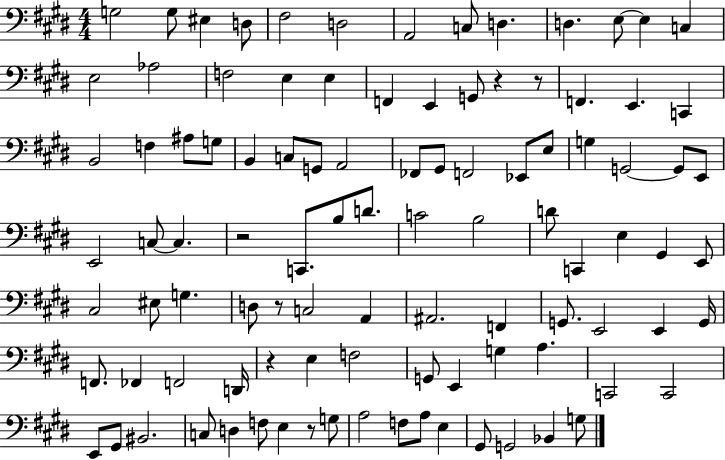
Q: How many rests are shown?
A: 6